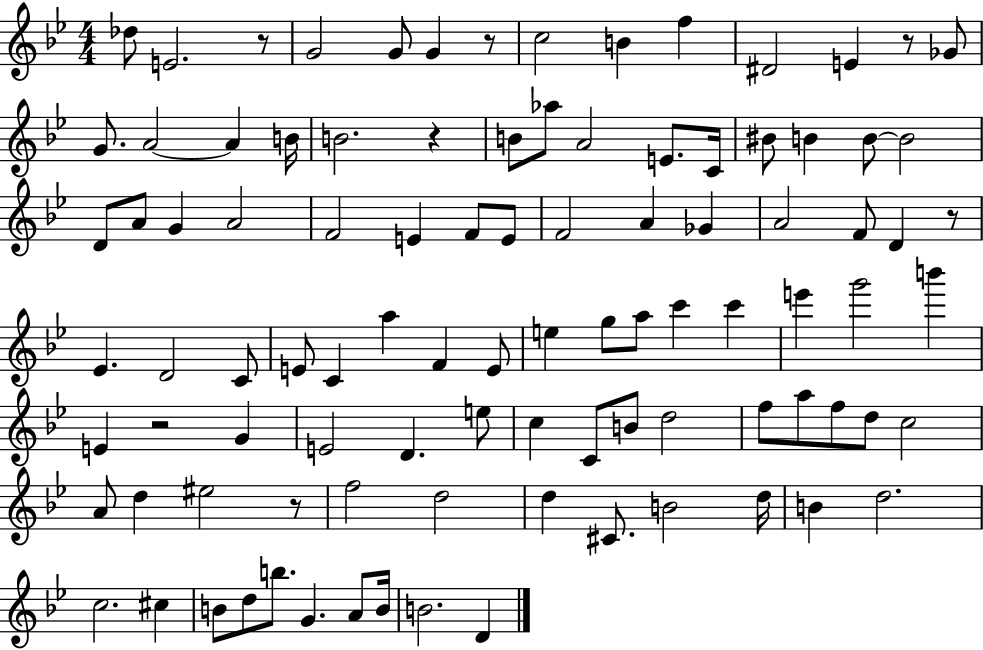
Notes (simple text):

Db5/e E4/h. R/e G4/h G4/e G4/q R/e C5/h B4/q F5/q D#4/h E4/q R/e Gb4/e G4/e. A4/h A4/q B4/s B4/h. R/q B4/e Ab5/e A4/h E4/e. C4/s B#4/e B4/q B4/e B4/h D4/e A4/e G4/q A4/h F4/h E4/q F4/e E4/e F4/h A4/q Gb4/q A4/h F4/e D4/q R/e Eb4/q. D4/h C4/e E4/e C4/q A5/q F4/q E4/e E5/q G5/e A5/e C6/q C6/q E6/q G6/h B6/q E4/q R/h G4/q E4/h D4/q. E5/e C5/q C4/e B4/e D5/h F5/e A5/e F5/e D5/e C5/h A4/e D5/q E#5/h R/e F5/h D5/h D5/q C#4/e. B4/h D5/s B4/q D5/h. C5/h. C#5/q B4/e D5/e B5/e. G4/q. A4/e B4/s B4/h. D4/q